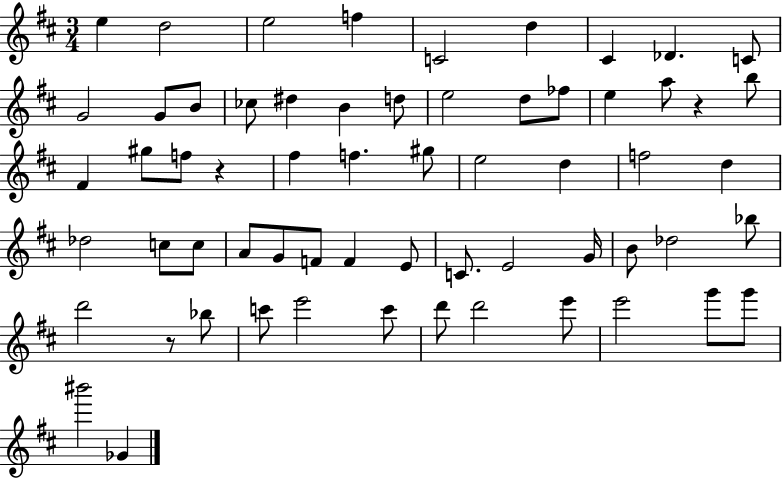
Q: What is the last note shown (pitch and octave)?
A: Gb4